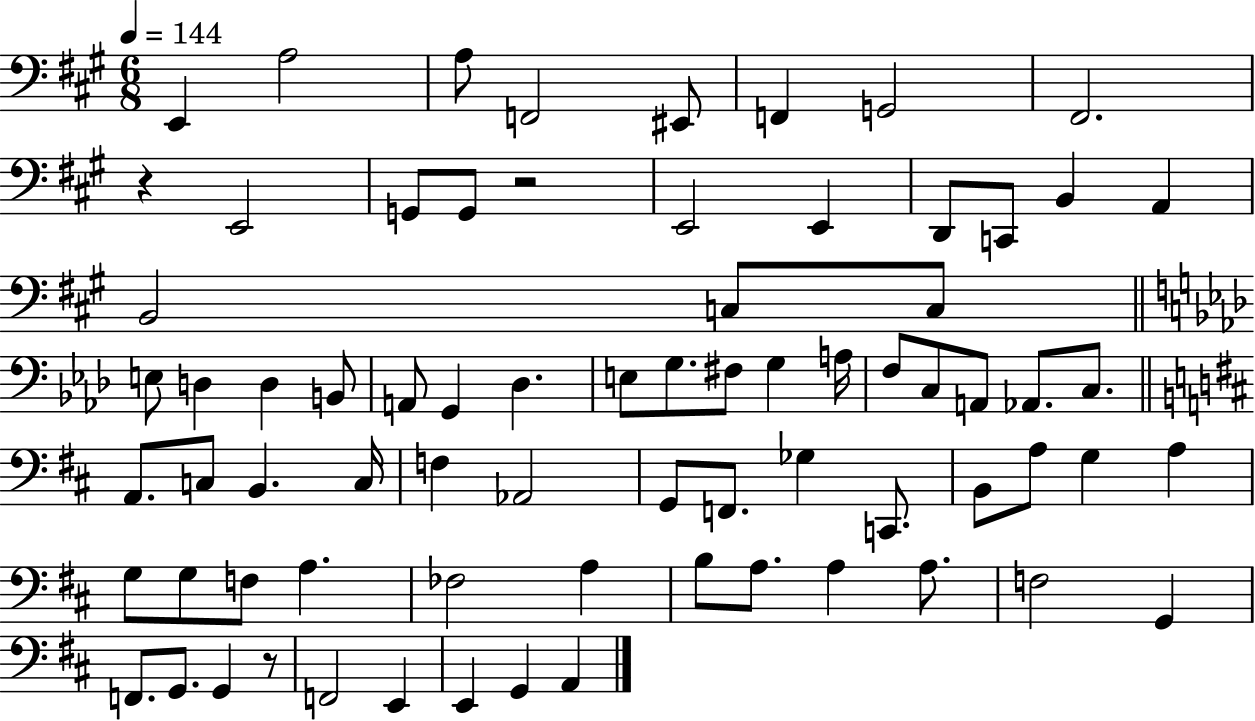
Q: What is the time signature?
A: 6/8